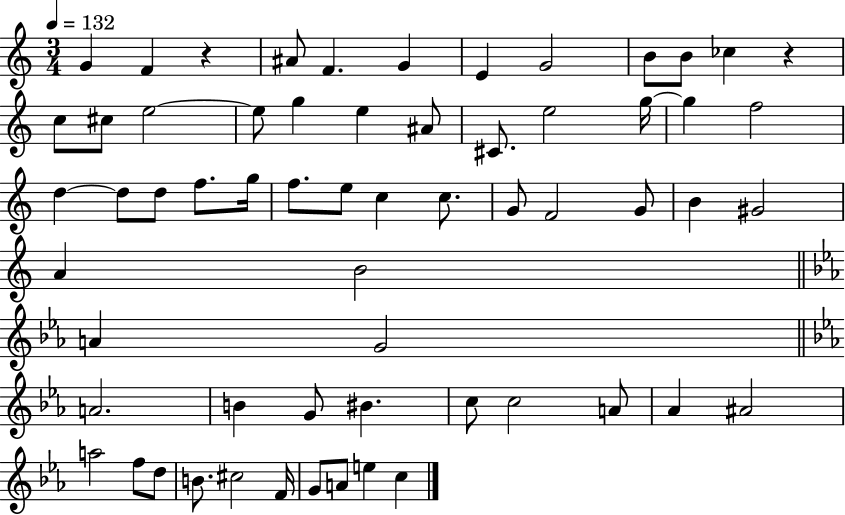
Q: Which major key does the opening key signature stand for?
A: C major